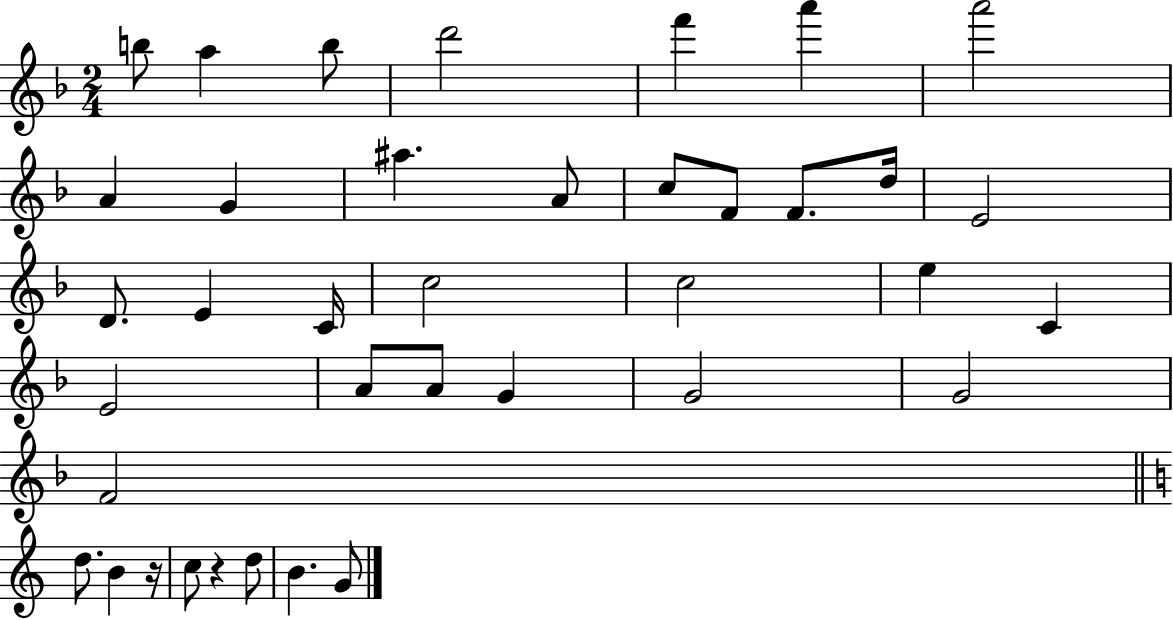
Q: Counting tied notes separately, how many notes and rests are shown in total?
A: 38